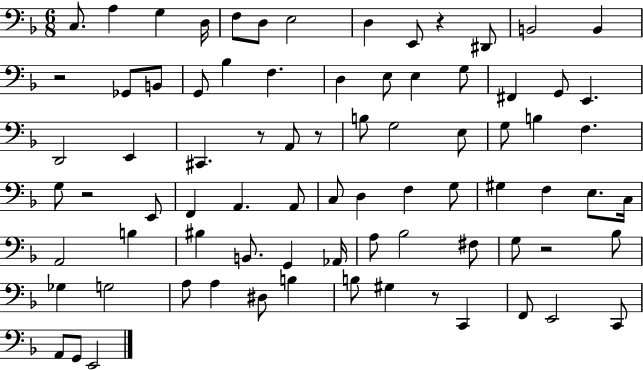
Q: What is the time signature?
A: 6/8